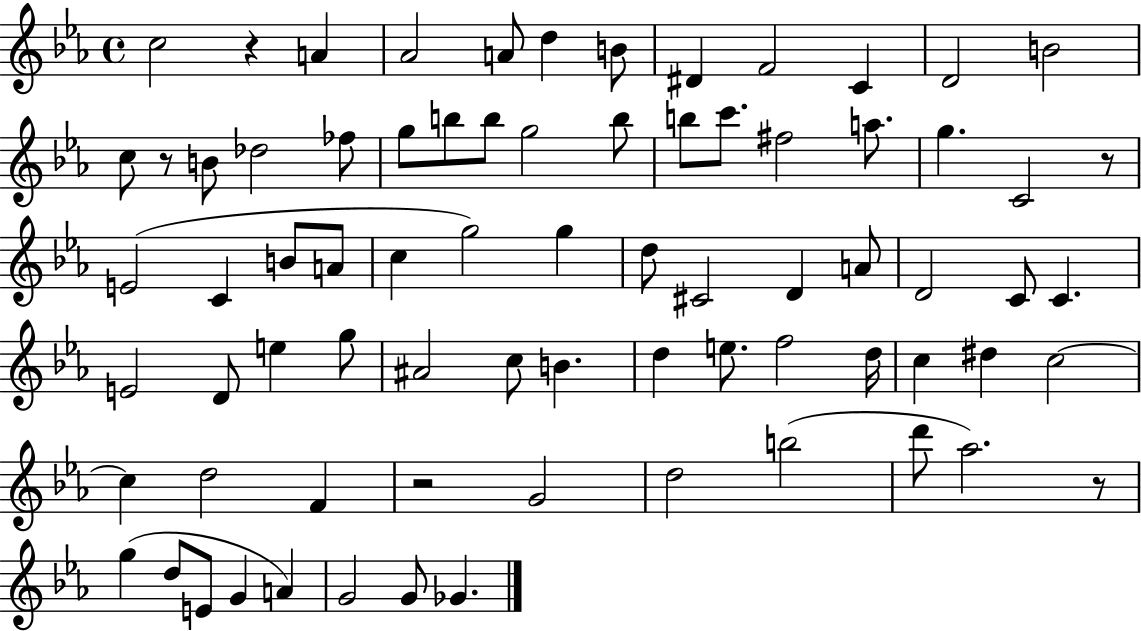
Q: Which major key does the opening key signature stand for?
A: Eb major